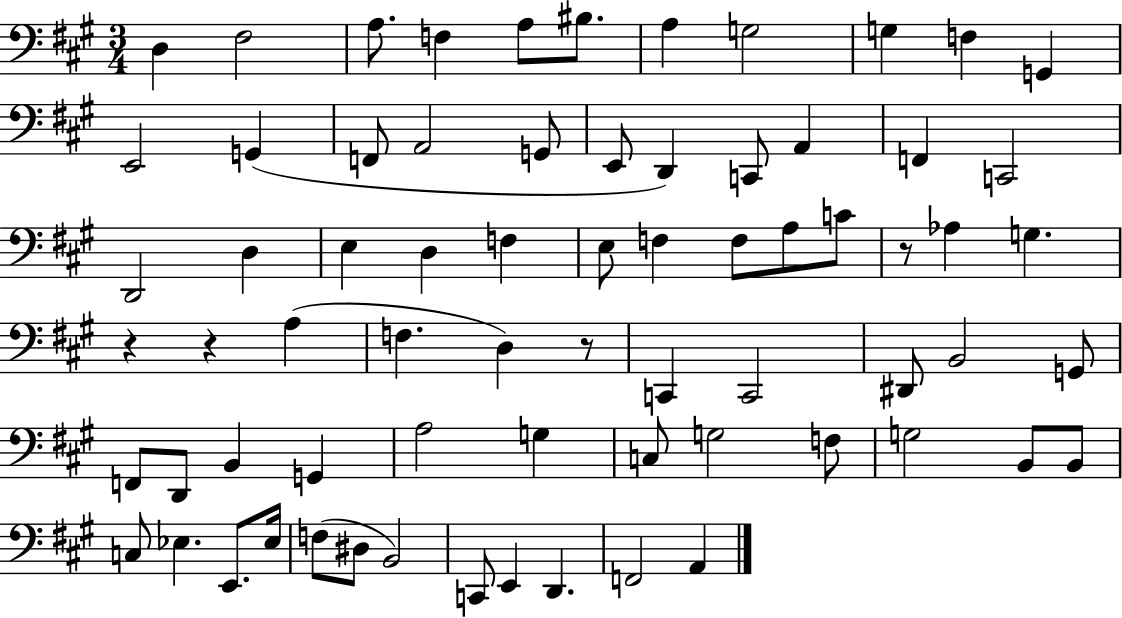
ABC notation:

X:1
T:
M:3/4
L:1/8
K:A clef=bass
D,2 F,4 | A,3/2 =F,2 A, ^B,3/2 | A,2 =G,4 | =G,2 =F,2 =G,,2 |
E,,4 (=G,,2 | =F,, A,,4 =G,, | E,, D,,2) =C,, A,,2 | =F,,2 =C,,4 |
D,,4 D,2 | E,2 D,2 =F,2 | E, =F,2 =F, A, =C | z _A,2 =G,3 |
z2 z2 (A,2 | =F,3 D,2) z | =C,,2 =C,,4 | ^D,, B,,4 =G,, |
=F,, D,, B,,2 =G,,2 | A,4 =G,2 | =C, =G,4 =F, | =G,4 B,, B,, |
=C, _E,3 =E,,3/2 _E,/2 | (=F, ^D, B,,4) | =C,, E,,2 D,,3 | =F,,4 A,,2 |]